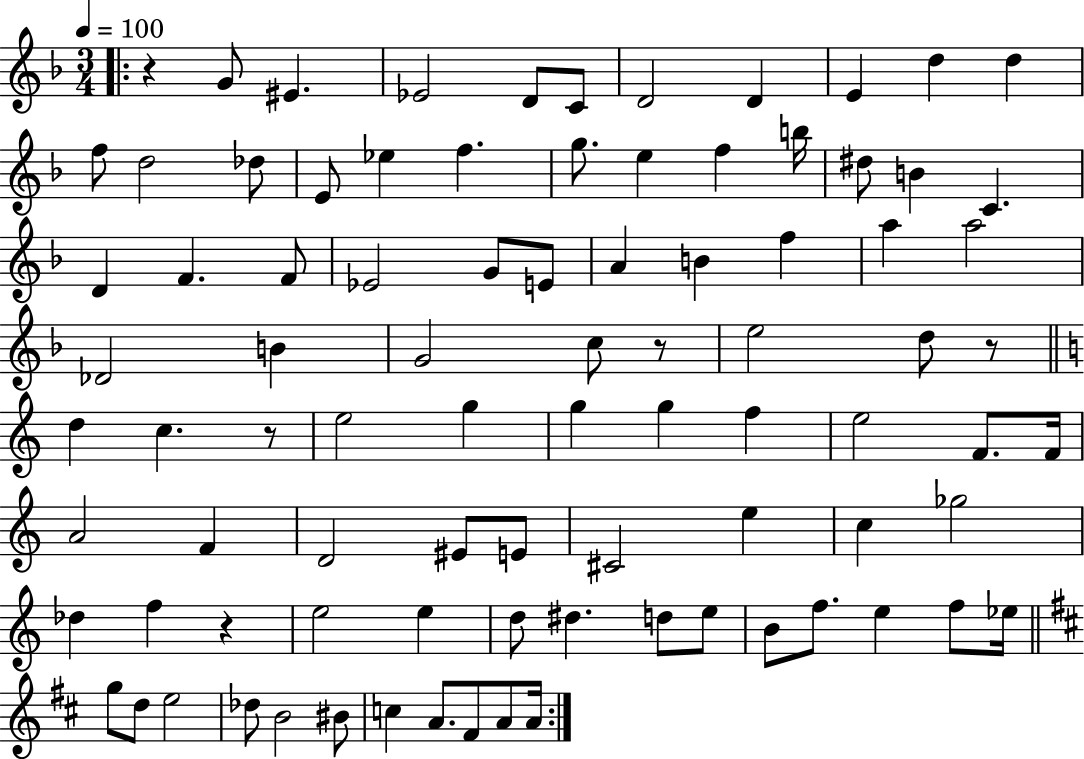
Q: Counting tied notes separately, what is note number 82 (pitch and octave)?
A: A4